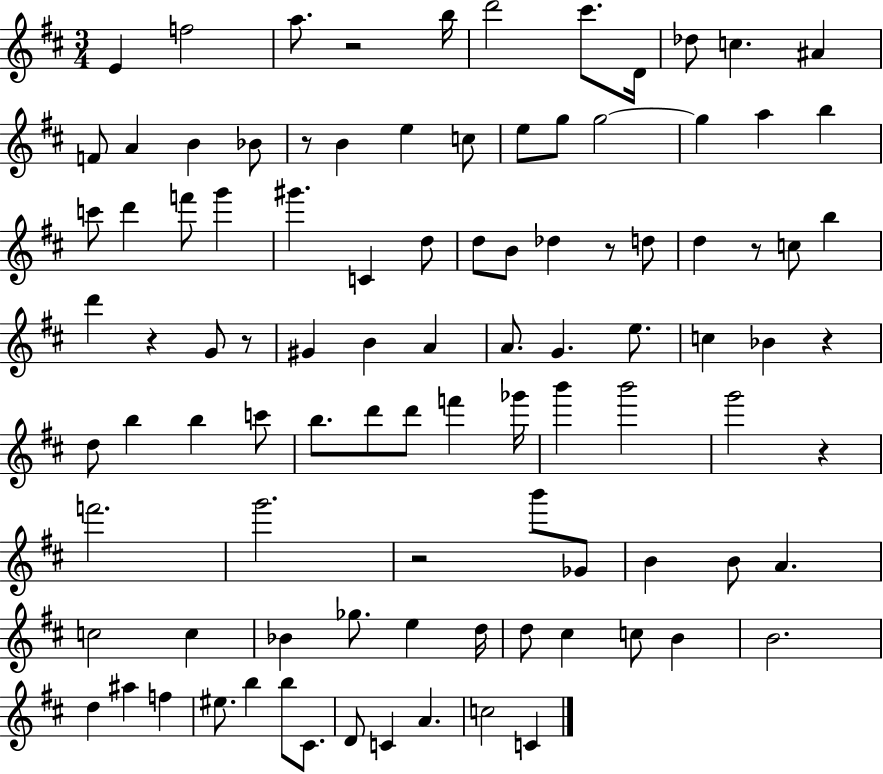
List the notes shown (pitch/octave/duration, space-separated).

E4/q F5/h A5/e. R/h B5/s D6/h C#6/e. D4/s Db5/e C5/q. A#4/q F4/e A4/q B4/q Bb4/e R/e B4/q E5/q C5/e E5/e G5/e G5/h G5/q A5/q B5/q C6/e D6/q F6/e G6/q G#6/q. C4/q D5/e D5/e B4/e Db5/q R/e D5/e D5/q R/e C5/e B5/q D6/q R/q G4/e R/e G#4/q B4/q A4/q A4/e. G4/q. E5/e. C5/q Bb4/q R/q D5/e B5/q B5/q C6/e B5/e. D6/e D6/e F6/q Gb6/s B6/q B6/h G6/h R/q F6/h. G6/h. R/h B6/e Gb4/e B4/q B4/e A4/q. C5/h C5/q Bb4/q Gb5/e. E5/q D5/s D5/e C#5/q C5/e B4/q B4/h. D5/q A#5/q F5/q E#5/e. B5/q B5/e C#4/e. D4/e C4/q A4/q. C5/h C4/q